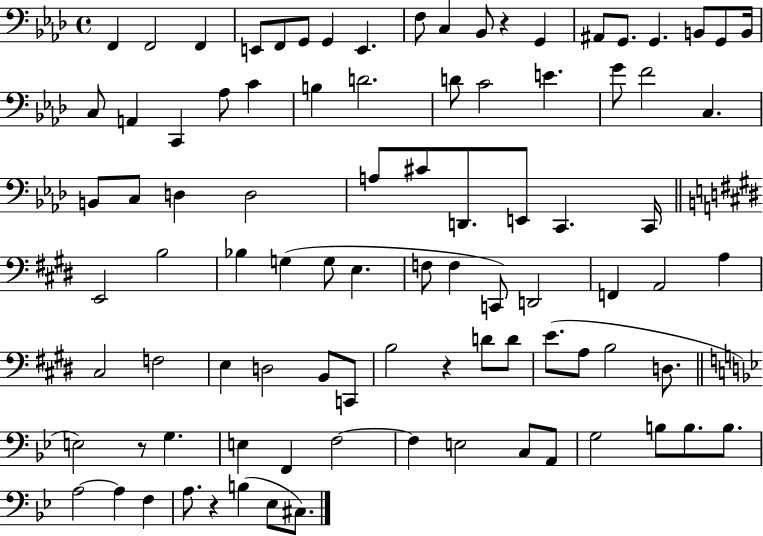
X:1
T:
M:C
L:1/8
K:Ab clef=bass
F,,2 F,,4 F,,2 | =E,, F,, G,, G,,2 =E,,3 | F, C,2 B,, z2 G,,2 | ^A,, G,,3/2 G,,3 =B,, G,, =B,,/2 |
C, =A,,2 C,,2 _A, C2 | =B,2 =D6 | =D C4 =E3 | G F4 C,3 |
=B,, C, =D,2 =D,4 | =A, ^C =D,,3/2 =E,, =C,,3 =C,,/2 ||
K:E clef=bass
E,,4 B,4 | _B,2 (=G,2 =G, E,3 | =F, =F,2 =C,,) =D,,4 | =F,,2 A,,4 A,2 |
C,4 =F,4 | E,2 =D,4 B,, =C,, | B,4 z2 =D =D | (E3/2 A, B,4 =D,3/2 ||
K:Bb clef=bass
=E,4) z G,3 | =E,2 F,,2 F,4- | F,2 =E,4 C, A,, | G,4 =B, =B,3/2 =B,3/2 |
A,4- A,2 F,2 | A,3/2 z2 (=B,2 E, ^C,3/2) |]